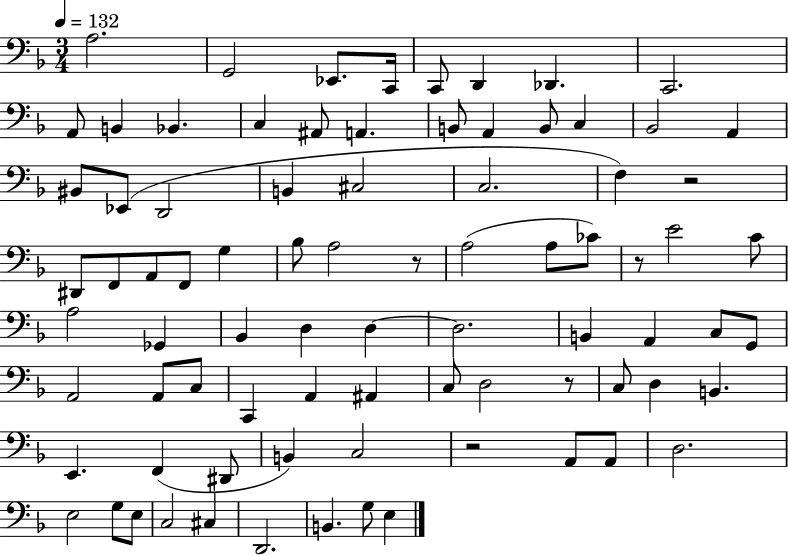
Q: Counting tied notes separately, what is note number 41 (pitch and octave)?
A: Gb2